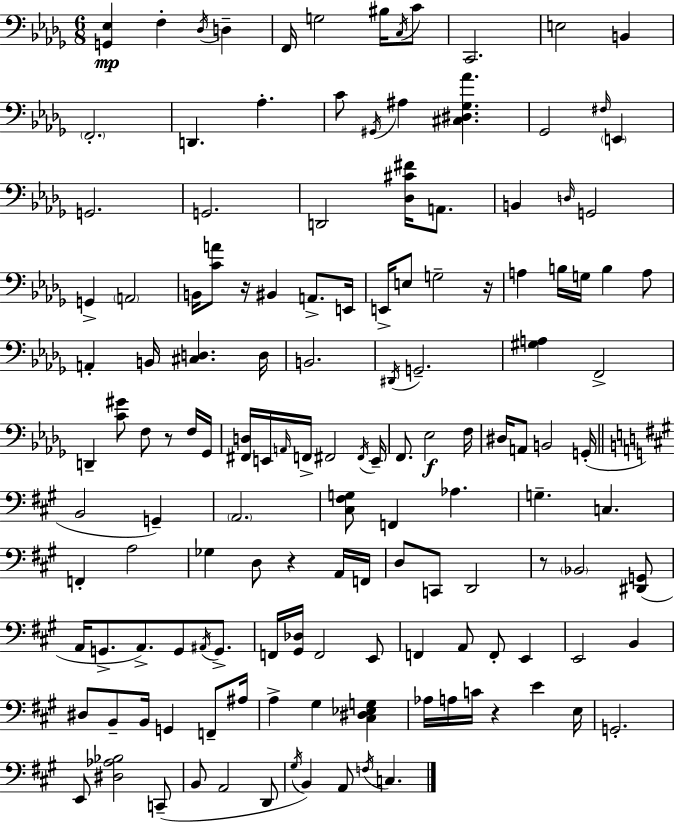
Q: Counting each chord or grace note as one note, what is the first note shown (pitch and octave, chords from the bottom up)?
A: [G2,Eb3]